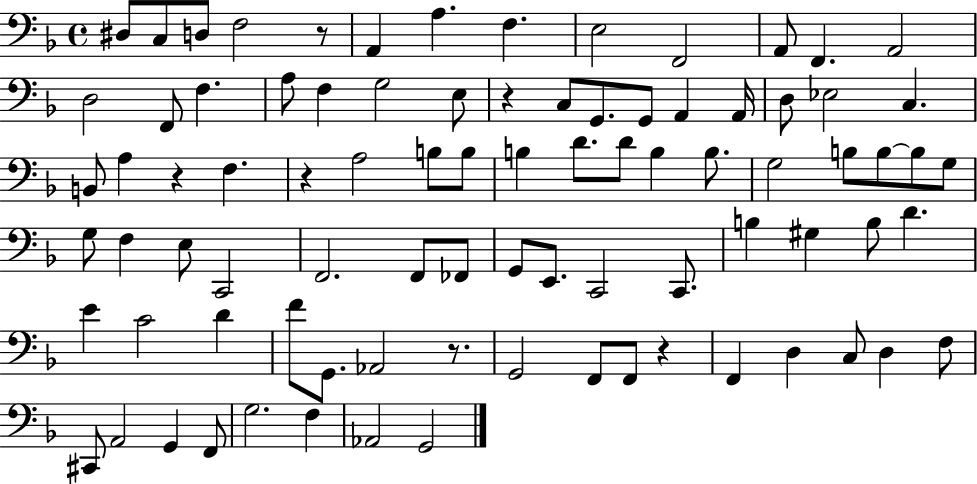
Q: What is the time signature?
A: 4/4